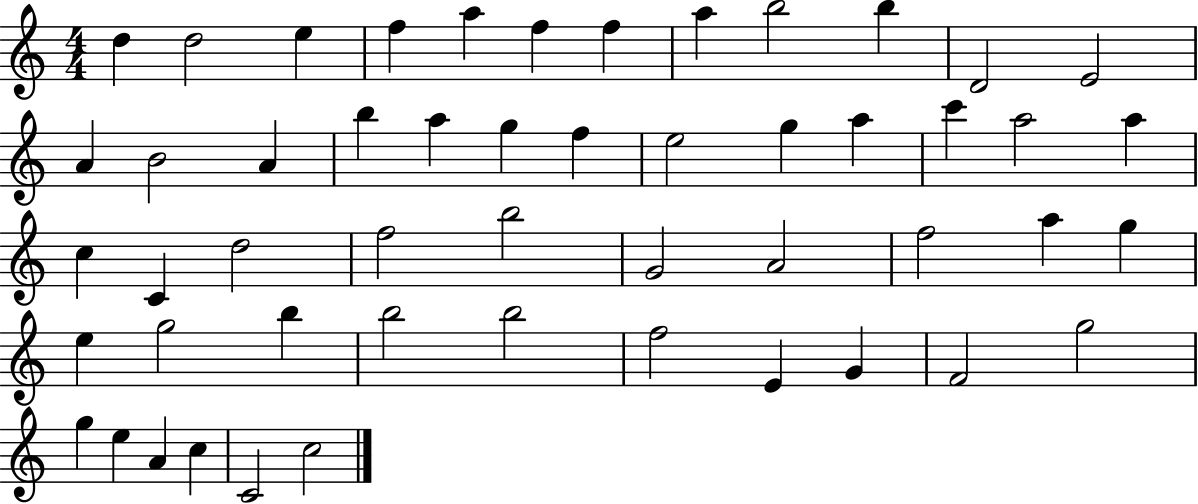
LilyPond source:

{
  \clef treble
  \numericTimeSignature
  \time 4/4
  \key c \major
  d''4 d''2 e''4 | f''4 a''4 f''4 f''4 | a''4 b''2 b''4 | d'2 e'2 | \break a'4 b'2 a'4 | b''4 a''4 g''4 f''4 | e''2 g''4 a''4 | c'''4 a''2 a''4 | \break c''4 c'4 d''2 | f''2 b''2 | g'2 a'2 | f''2 a''4 g''4 | \break e''4 g''2 b''4 | b''2 b''2 | f''2 e'4 g'4 | f'2 g''2 | \break g''4 e''4 a'4 c''4 | c'2 c''2 | \bar "|."
}